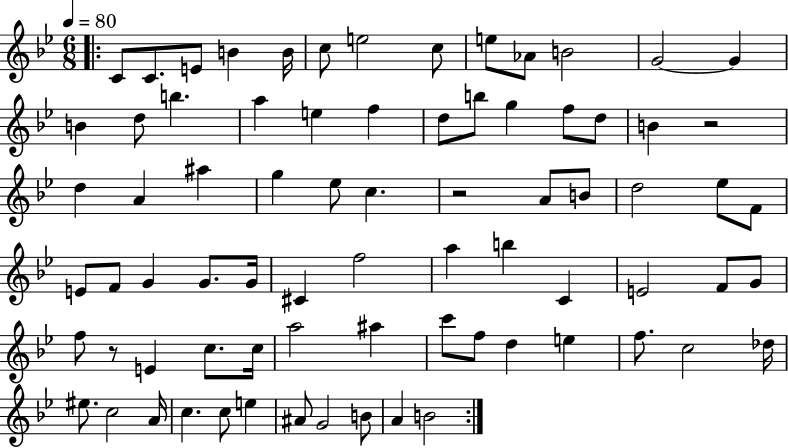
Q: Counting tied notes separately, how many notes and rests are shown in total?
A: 76